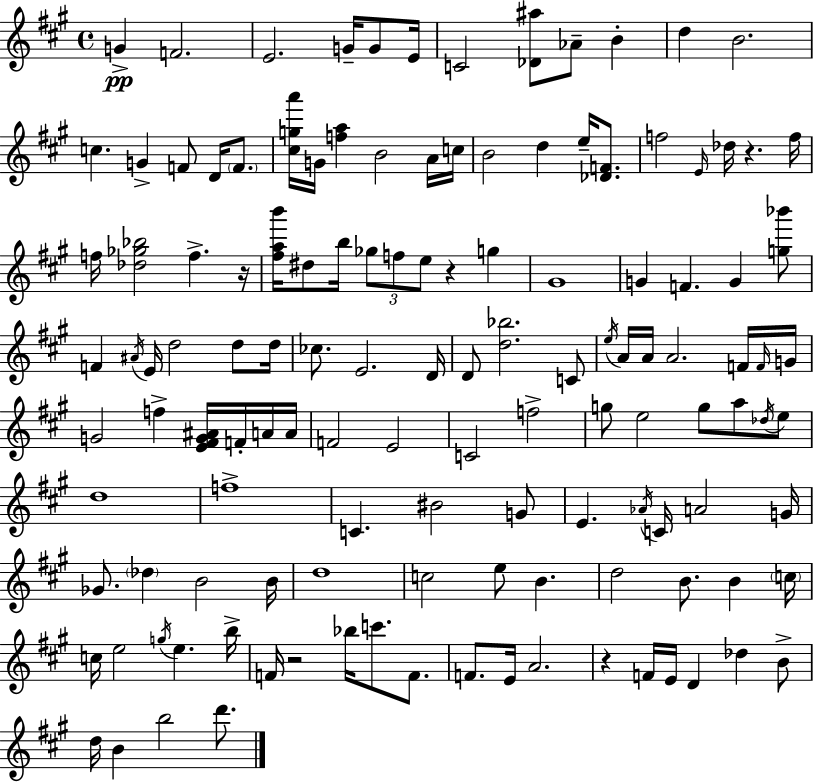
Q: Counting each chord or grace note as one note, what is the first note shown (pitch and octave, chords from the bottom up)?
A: G4